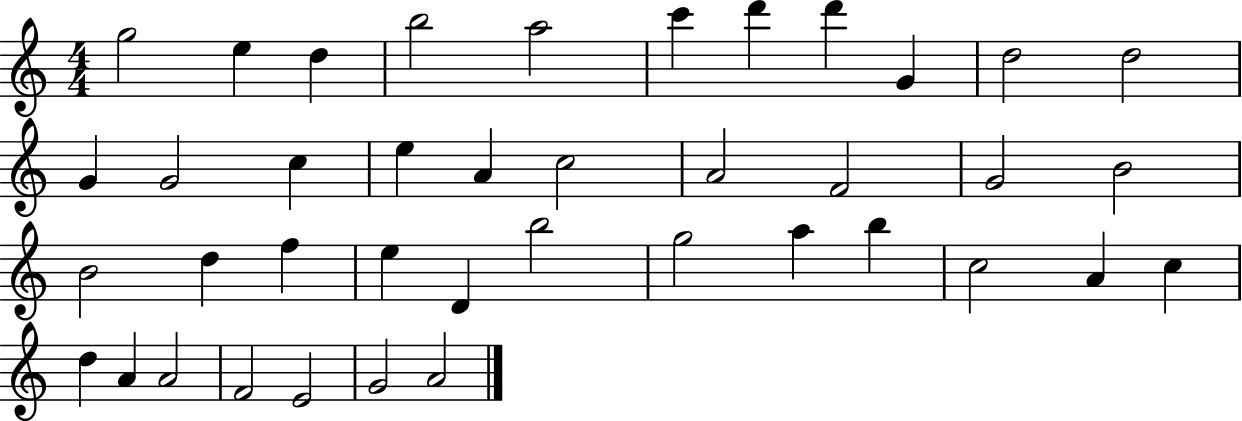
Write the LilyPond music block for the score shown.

{
  \clef treble
  \numericTimeSignature
  \time 4/4
  \key c \major
  g''2 e''4 d''4 | b''2 a''2 | c'''4 d'''4 d'''4 g'4 | d''2 d''2 | \break g'4 g'2 c''4 | e''4 a'4 c''2 | a'2 f'2 | g'2 b'2 | \break b'2 d''4 f''4 | e''4 d'4 b''2 | g''2 a''4 b''4 | c''2 a'4 c''4 | \break d''4 a'4 a'2 | f'2 e'2 | g'2 a'2 | \bar "|."
}